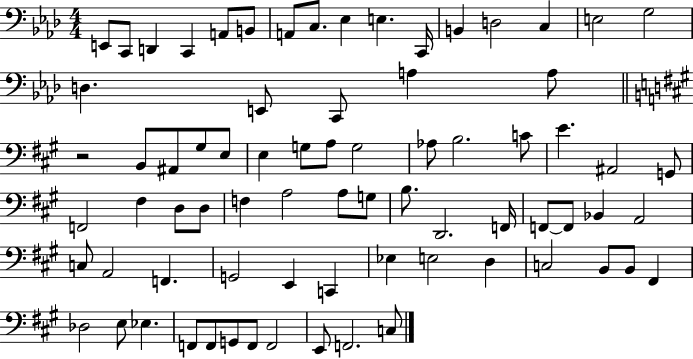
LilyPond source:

{
  \clef bass
  \numericTimeSignature
  \time 4/4
  \key aes \major
  e,8 c,8 d,4 c,4 a,8 b,8 | a,8 c8. ees4 e4. c,16 | b,4 d2 c4 | e2 g2 | \break d4. e,8 c,8 a4 a8 | \bar "||" \break \key a \major r2 b,8 ais,8 gis8 e8 | e4 g8 a8 g2 | aes8 b2. c'8 | e'4. ais,2 g,8 | \break f,2 fis4 d8 d8 | f4 a2 a8 g8 | b8. d,2. f,16 | f,8~ f,8 bes,4 a,2 | \break c8 a,2 f,4. | g,2 e,4 c,4 | ees4 e2 d4 | c2 b,8 b,8 fis,4 | \break des2 e8 ees4. | f,8 f,8 g,8 f,8 f,2 | e,8 f,2. c8 | \bar "|."
}